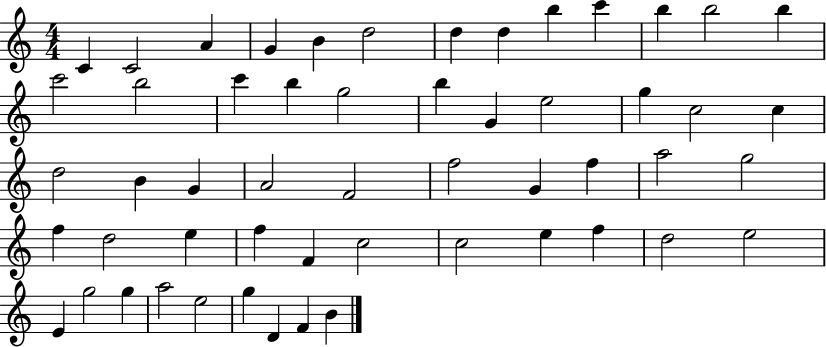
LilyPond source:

{
  \clef treble
  \numericTimeSignature
  \time 4/4
  \key c \major
  c'4 c'2 a'4 | g'4 b'4 d''2 | d''4 d''4 b''4 c'''4 | b''4 b''2 b''4 | \break c'''2 b''2 | c'''4 b''4 g''2 | b''4 g'4 e''2 | g''4 c''2 c''4 | \break d''2 b'4 g'4 | a'2 f'2 | f''2 g'4 f''4 | a''2 g''2 | \break f''4 d''2 e''4 | f''4 f'4 c''2 | c''2 e''4 f''4 | d''2 e''2 | \break e'4 g''2 g''4 | a''2 e''2 | g''4 d'4 f'4 b'4 | \bar "|."
}